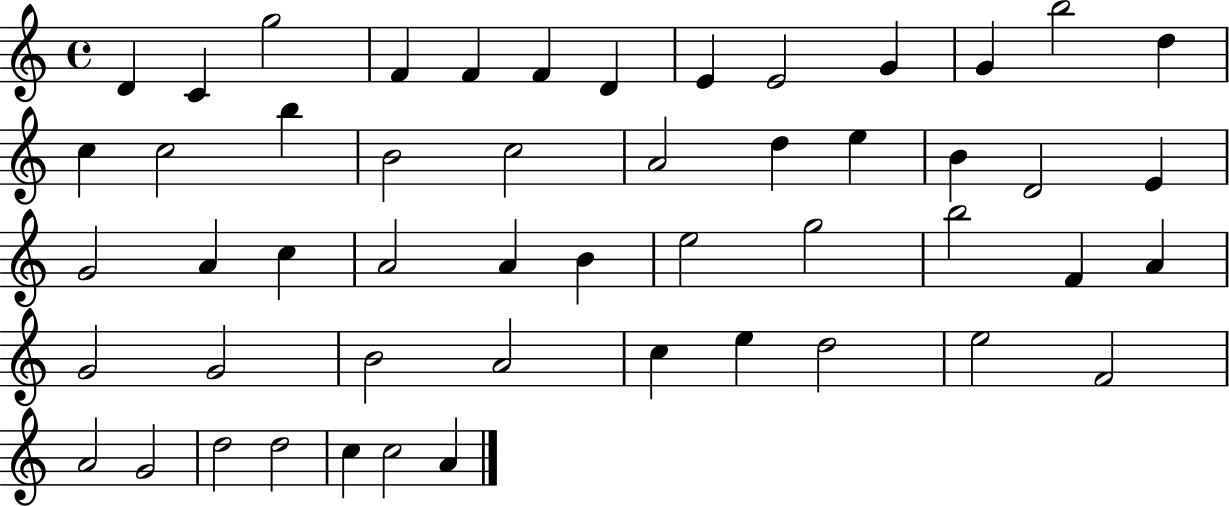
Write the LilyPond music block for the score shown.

{
  \clef treble
  \time 4/4
  \defaultTimeSignature
  \key c \major
  d'4 c'4 g''2 | f'4 f'4 f'4 d'4 | e'4 e'2 g'4 | g'4 b''2 d''4 | \break c''4 c''2 b''4 | b'2 c''2 | a'2 d''4 e''4 | b'4 d'2 e'4 | \break g'2 a'4 c''4 | a'2 a'4 b'4 | e''2 g''2 | b''2 f'4 a'4 | \break g'2 g'2 | b'2 a'2 | c''4 e''4 d''2 | e''2 f'2 | \break a'2 g'2 | d''2 d''2 | c''4 c''2 a'4 | \bar "|."
}